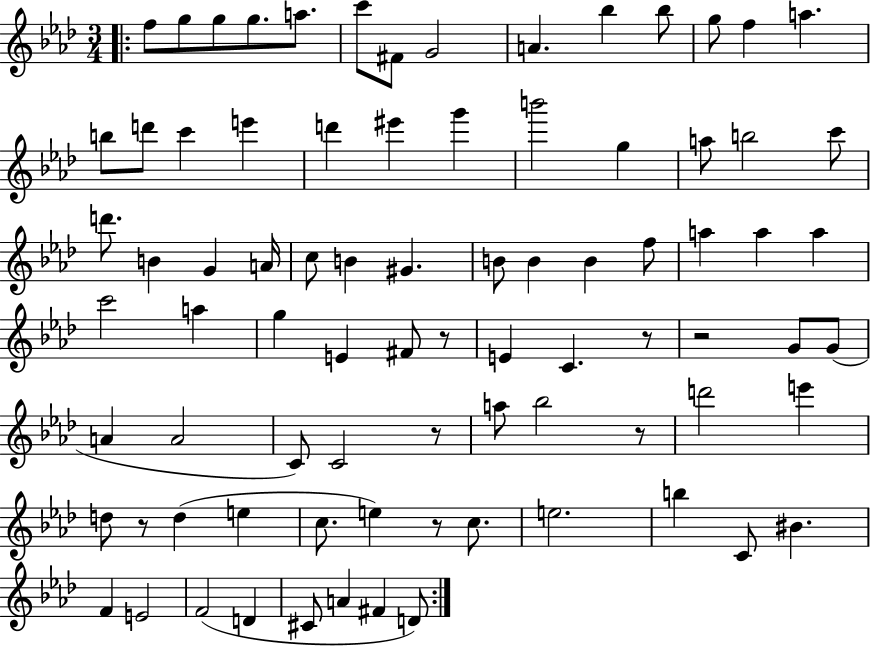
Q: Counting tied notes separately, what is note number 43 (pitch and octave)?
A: G5